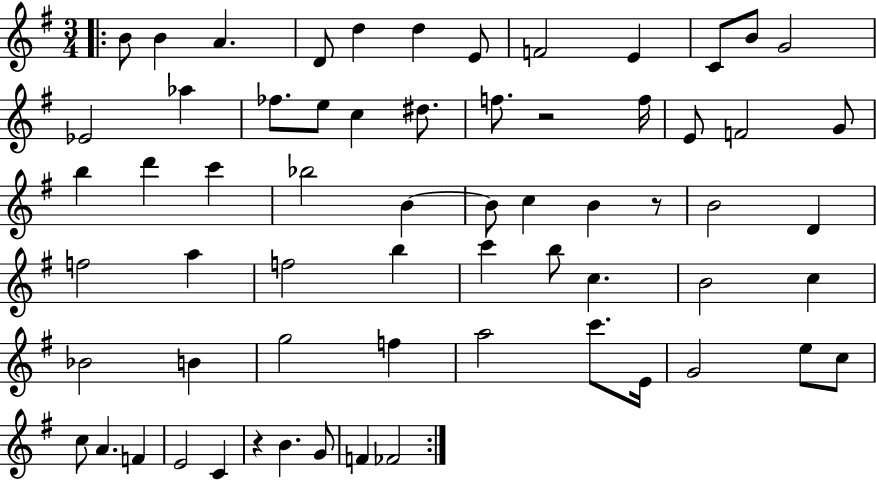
B4/e B4/q A4/q. D4/e D5/q D5/q E4/e F4/h E4/q C4/e B4/e G4/h Eb4/h Ab5/q Fb5/e. E5/e C5/q D#5/e. F5/e. R/h F5/s E4/e F4/h G4/e B5/q D6/q C6/q Bb5/h B4/q B4/e C5/q B4/q R/e B4/h D4/q F5/h A5/q F5/h B5/q C6/q B5/e C5/q. B4/h C5/q Bb4/h B4/q G5/h F5/q A5/h C6/e. E4/s G4/h E5/e C5/e C5/e A4/q. F4/q E4/h C4/q R/q B4/q. G4/e F4/q Fb4/h